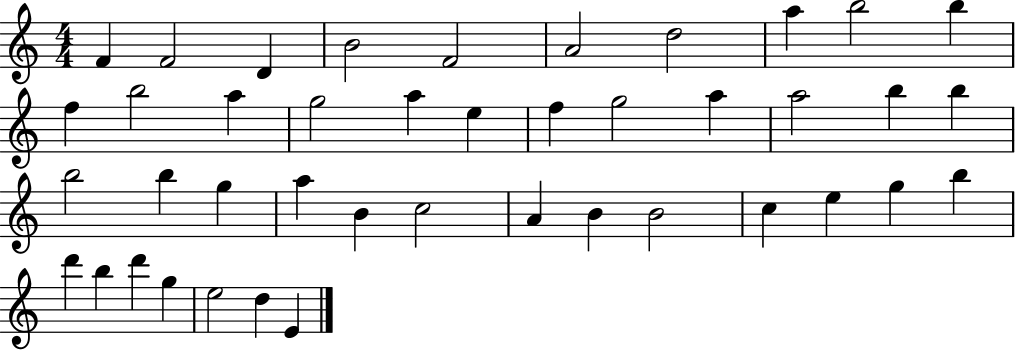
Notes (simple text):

F4/q F4/h D4/q B4/h F4/h A4/h D5/h A5/q B5/h B5/q F5/q B5/h A5/q G5/h A5/q E5/q F5/q G5/h A5/q A5/h B5/q B5/q B5/h B5/q G5/q A5/q B4/q C5/h A4/q B4/q B4/h C5/q E5/q G5/q B5/q D6/q B5/q D6/q G5/q E5/h D5/q E4/q